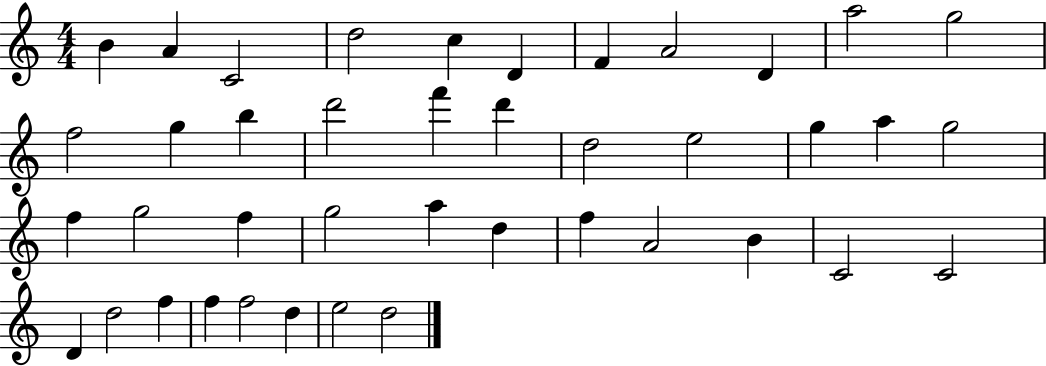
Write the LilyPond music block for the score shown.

{
  \clef treble
  \numericTimeSignature
  \time 4/4
  \key c \major
  b'4 a'4 c'2 | d''2 c''4 d'4 | f'4 a'2 d'4 | a''2 g''2 | \break f''2 g''4 b''4 | d'''2 f'''4 d'''4 | d''2 e''2 | g''4 a''4 g''2 | \break f''4 g''2 f''4 | g''2 a''4 d''4 | f''4 a'2 b'4 | c'2 c'2 | \break d'4 d''2 f''4 | f''4 f''2 d''4 | e''2 d''2 | \bar "|."
}